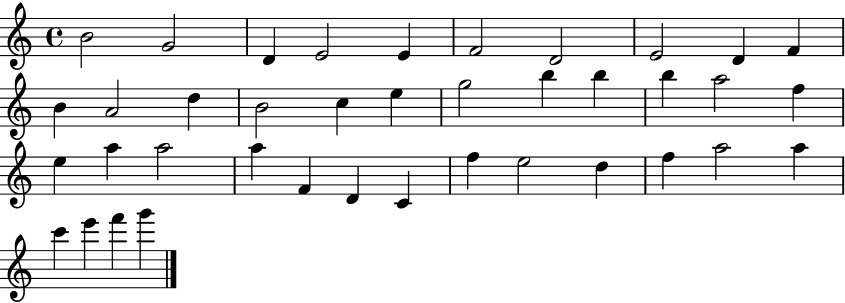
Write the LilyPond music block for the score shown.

{
  \clef treble
  \time 4/4
  \defaultTimeSignature
  \key c \major
  b'2 g'2 | d'4 e'2 e'4 | f'2 d'2 | e'2 d'4 f'4 | \break b'4 a'2 d''4 | b'2 c''4 e''4 | g''2 b''4 b''4 | b''4 a''2 f''4 | \break e''4 a''4 a''2 | a''4 f'4 d'4 c'4 | f''4 e''2 d''4 | f''4 a''2 a''4 | \break c'''4 e'''4 f'''4 g'''4 | \bar "|."
}